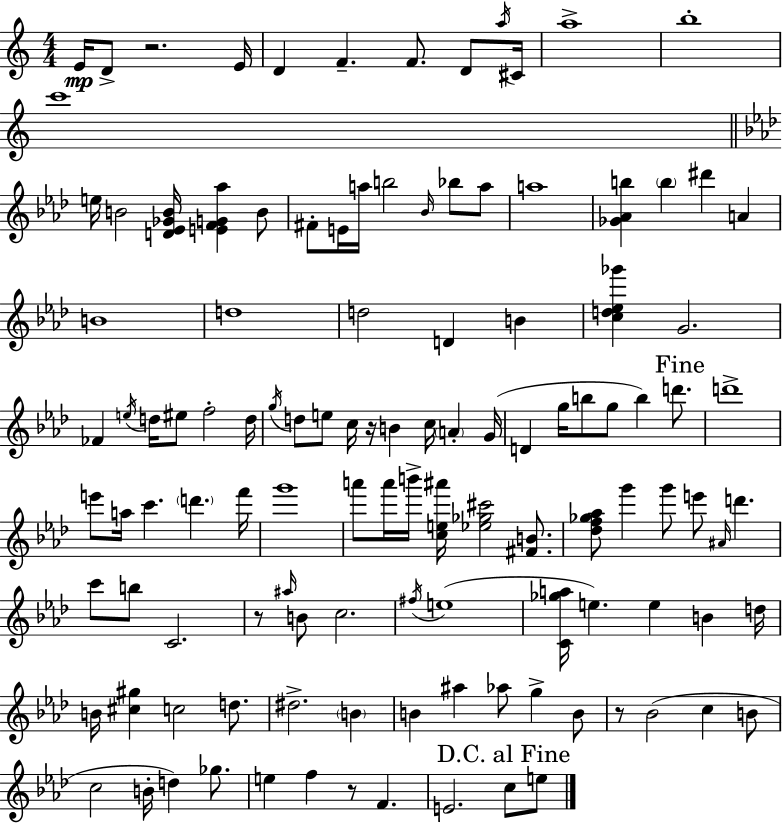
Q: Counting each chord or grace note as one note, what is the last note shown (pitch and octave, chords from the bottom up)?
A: E5